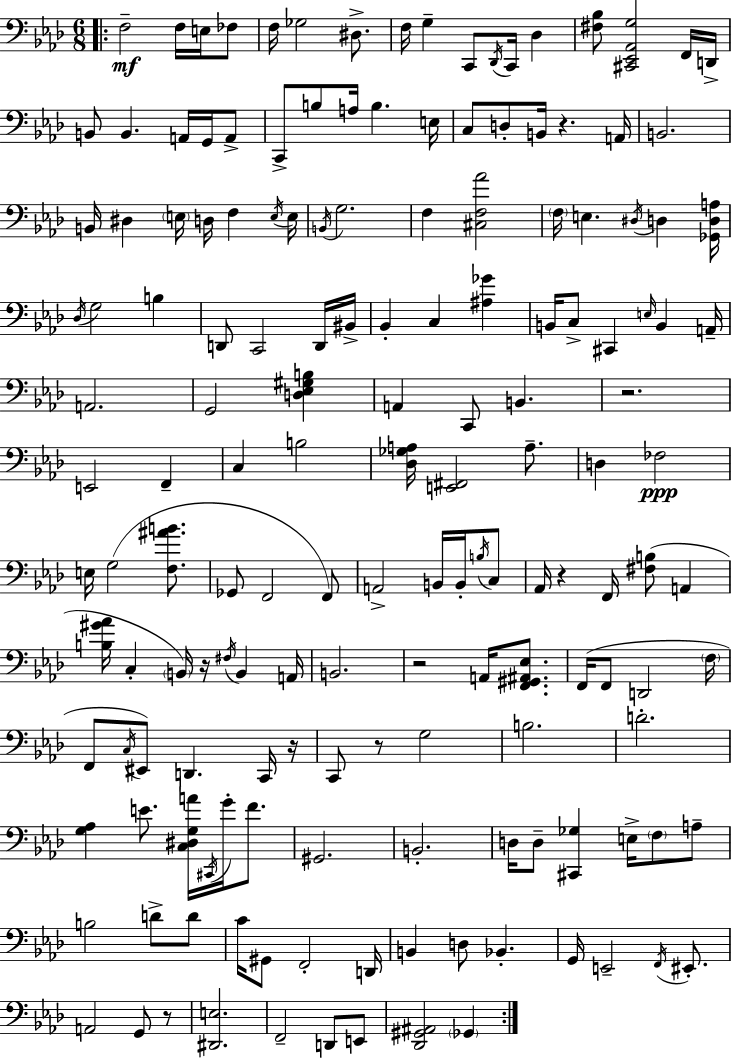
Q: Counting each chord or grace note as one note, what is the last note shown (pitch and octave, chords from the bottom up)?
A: Gb2